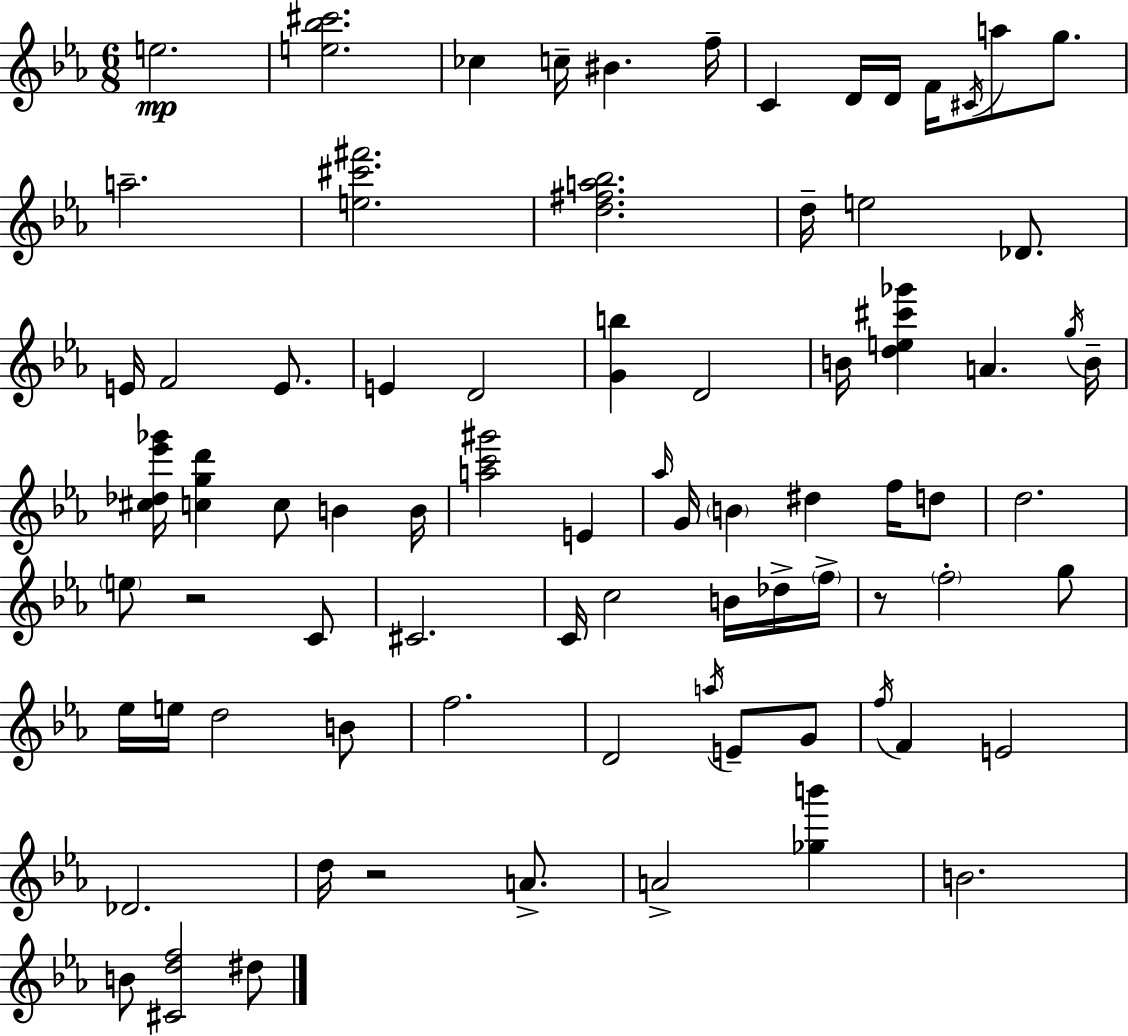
{
  \clef treble
  \numericTimeSignature
  \time 6/8
  \key ees \major
  e''2.\mp | <e'' bes'' cis'''>2. | ces''4 c''16-- bis'4. f''16-- | c'4 d'16 d'16 f'16 \acciaccatura { cis'16 } a''8 g''8. | \break a''2.-- | <e'' cis''' fis'''>2. | <d'' fis'' a'' bes''>2. | d''16-- e''2 des'8. | \break e'16 f'2 e'8. | e'4 d'2 | <g' b''>4 d'2 | b'16 <d'' e'' cis''' ges'''>4 a'4. \acciaccatura { g''16 } b'16-- | \break <cis'' des'' ees''' ges'''>16 <c'' g'' d'''>4 c''8 b'4 b'16 | <a'' c''' gis'''>2 e'4 | \grace { aes''16 } g'16 \parenthesize b'4 dis''4 f''16 d''8 | d''2. | \break \parenthesize e''8 r2 c'8 | cis'2. | c'16 c''2 b'16 des''16-> \parenthesize f''16-> | r8 \parenthesize f''2-. g''8 | \break ees''16 e''16 d''2 b'8 | f''2. | d'2 \acciaccatura { a''16 } e'8-- g'8 | \acciaccatura { f''16 } f'4 e'2 | \break des'2. | d''16 r2 a'8.-> | a'2-> <ges'' b'''>4 | b'2. | \break b'8 <cis' d'' f''>2 dis''8 | \bar "|."
}